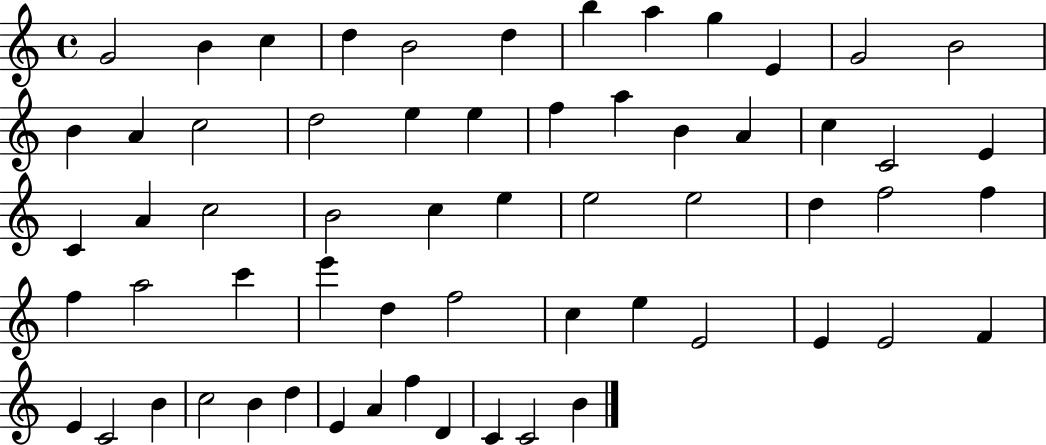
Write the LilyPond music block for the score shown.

{
  \clef treble
  \time 4/4
  \defaultTimeSignature
  \key c \major
  g'2 b'4 c''4 | d''4 b'2 d''4 | b''4 a''4 g''4 e'4 | g'2 b'2 | \break b'4 a'4 c''2 | d''2 e''4 e''4 | f''4 a''4 b'4 a'4 | c''4 c'2 e'4 | \break c'4 a'4 c''2 | b'2 c''4 e''4 | e''2 e''2 | d''4 f''2 f''4 | \break f''4 a''2 c'''4 | e'''4 d''4 f''2 | c''4 e''4 e'2 | e'4 e'2 f'4 | \break e'4 c'2 b'4 | c''2 b'4 d''4 | e'4 a'4 f''4 d'4 | c'4 c'2 b'4 | \break \bar "|."
}